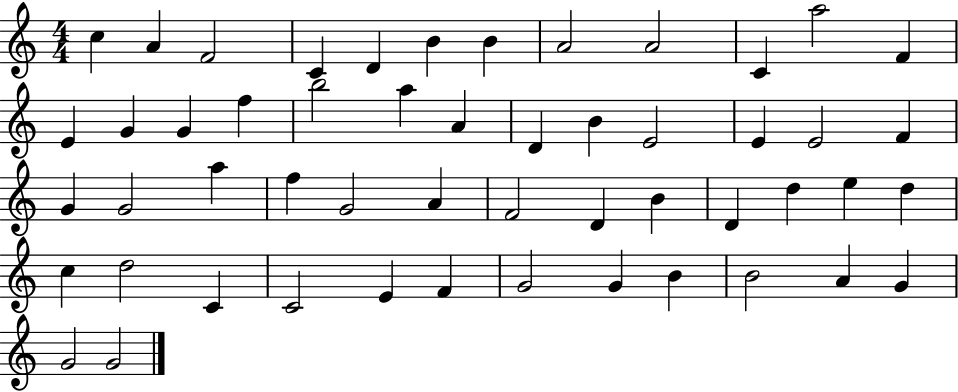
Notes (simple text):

C5/q A4/q F4/h C4/q D4/q B4/q B4/q A4/h A4/h C4/q A5/h F4/q E4/q G4/q G4/q F5/q B5/h A5/q A4/q D4/q B4/q E4/h E4/q E4/h F4/q G4/q G4/h A5/q F5/q G4/h A4/q F4/h D4/q B4/q D4/q D5/q E5/q D5/q C5/q D5/h C4/q C4/h E4/q F4/q G4/h G4/q B4/q B4/h A4/q G4/q G4/h G4/h